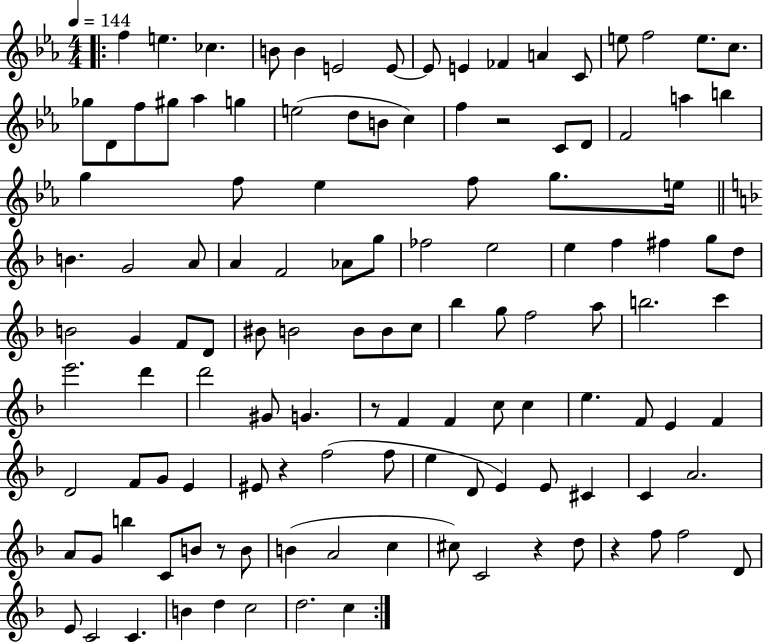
F5/q E5/q. Cb5/q. B4/e B4/q E4/h E4/e E4/e E4/q Fb4/q A4/q C4/e E5/e F5/h E5/e. C5/e. Gb5/e D4/e F5/e G#5/e Ab5/q G5/q E5/h D5/e B4/e C5/q F5/q R/h C4/e D4/e F4/h A5/q B5/q G5/q F5/e Eb5/q F5/e G5/e. E5/s B4/q. G4/h A4/e A4/q F4/h Ab4/e G5/e Fb5/h E5/h E5/q F5/q F#5/q G5/e D5/e B4/h G4/q F4/e D4/e B#4/e B4/h B4/e B4/e C5/e Bb5/q G5/e F5/h A5/e B5/h. C6/q E6/h. D6/q D6/h G#4/e G4/q. R/e F4/q F4/q C5/e C5/q E5/q. F4/e E4/q F4/q D4/h F4/e G4/e E4/q E#4/e R/q F5/h F5/e E5/q D4/e E4/q E4/e C#4/q C4/q A4/h. A4/e G4/e B5/q C4/e B4/e R/e B4/e B4/q A4/h C5/q C#5/e C4/h R/q D5/e R/q F5/e F5/h D4/e E4/e C4/h C4/q. B4/q D5/q C5/h D5/h. C5/q